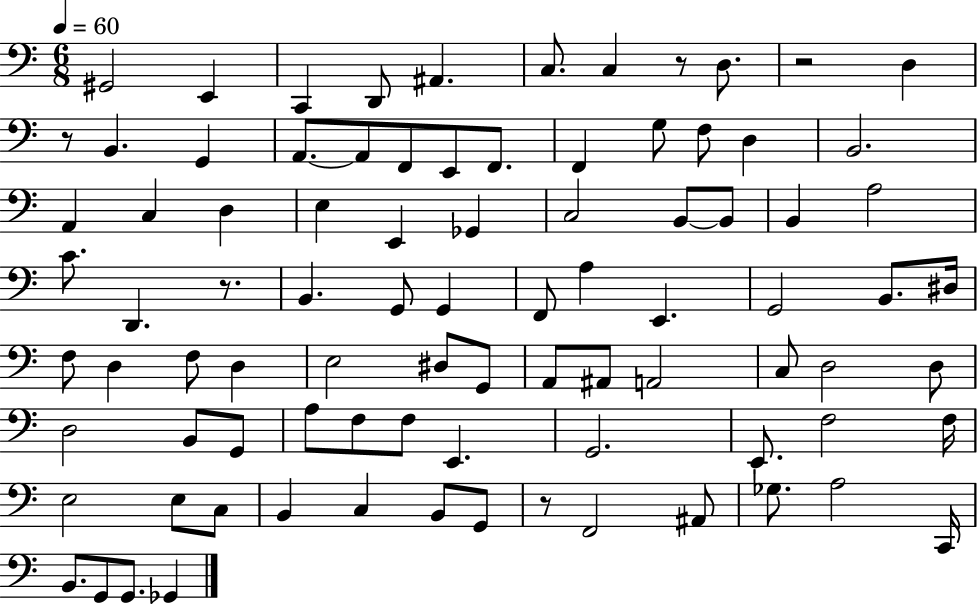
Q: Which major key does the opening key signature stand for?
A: C major